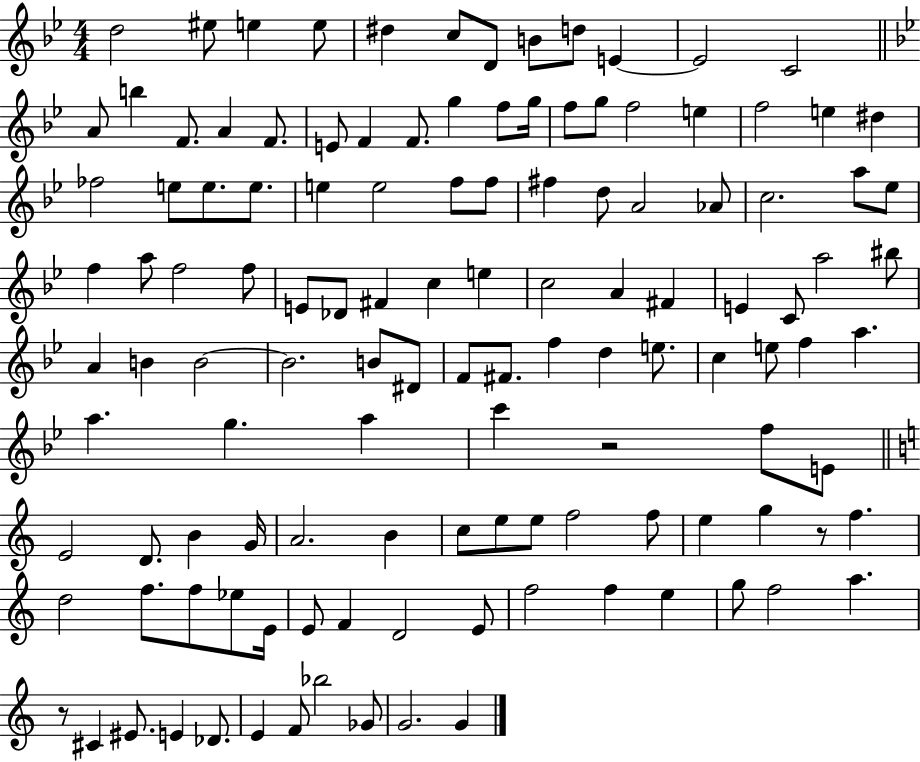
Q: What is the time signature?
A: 4/4